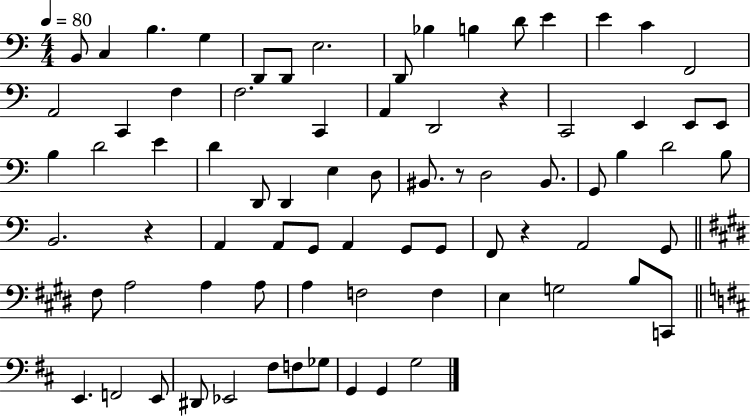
{
  \clef bass
  \numericTimeSignature
  \time 4/4
  \key c \major
  \tempo 4 = 80
  b,8 c4 b4. g4 | d,8 d,8 e2. | d,8 bes4 b4 d'8 e'4 | e'4 c'4 f,2 | \break a,2 c,4 f4 | f2. c,4 | a,4 d,2 r4 | c,2 e,4 e,8 e,8 | \break b4 d'2 e'4 | d'4 d,8 d,4 e4 d8 | bis,8. r8 d2 bis,8. | g,8 b4 d'2 b8 | \break b,2. r4 | a,4 a,8 g,8 a,4 g,8 g,8 | f,8 r4 a,2 g,8 | \bar "||" \break \key e \major fis8 a2 a4 a8 | a4 f2 f4 | e4 g2 b8 c,8 | \bar "||" \break \key d \major e,4. f,2 e,8 | dis,8 ees,2 fis8 f8 ges8 | g,4 g,4 g2 | \bar "|."
}